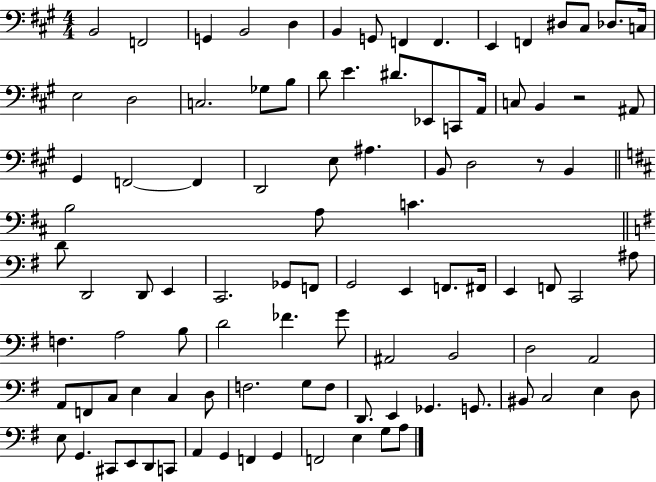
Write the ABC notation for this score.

X:1
T:
M:4/4
L:1/8
K:A clef=bass
B,,4 =F,,4 | =G,,2 B,,4 D,2 | B,,2 =G,, =F,,2 =F,,3 | E,,2 =F,,2 ^D, C, _D,3/2 =C,/2 |
E,4 D,4 | =C,6 _G, B, | D E3 ^D3/2 _E,, =C,, A,,/2 | =C, B,,2 z4 ^A,, |
G,,2 =F,,4- =F,,2 | D,,4 E, ^A,3 | B,, D,4 z B,,2 ||
K:Bm clef=bass
B,4 A, =C3 ||
K:G clef=bass
D D,,4 D,, E,,2 | C,,6 _G,, =F,, | G,,4 E,,2 =F,,3/2 ^F,,/2 | E,,2 =F,, C,,4 ^A, |
=F,3 A,4 B, | D4 _F3 G | ^A,,4 B,,4 | D,4 A,,4 |
A,, =F,, C, E,2 C,2 D, | =F,6 G, =F, | D,,3/2 E,,2 _G,,3 =G,,3/2 | ^B,, C,4 E,2 D, |
E, G,,3 ^C,, E,, D,, =C,, | A,,2 G,,2 =F,,2 G,,2 | =F,,4 E,2 G, A, |]